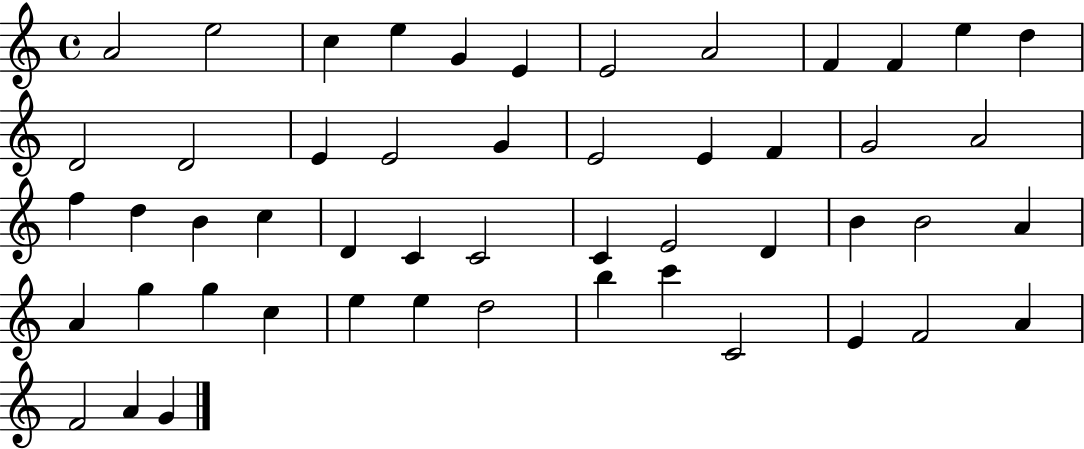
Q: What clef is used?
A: treble